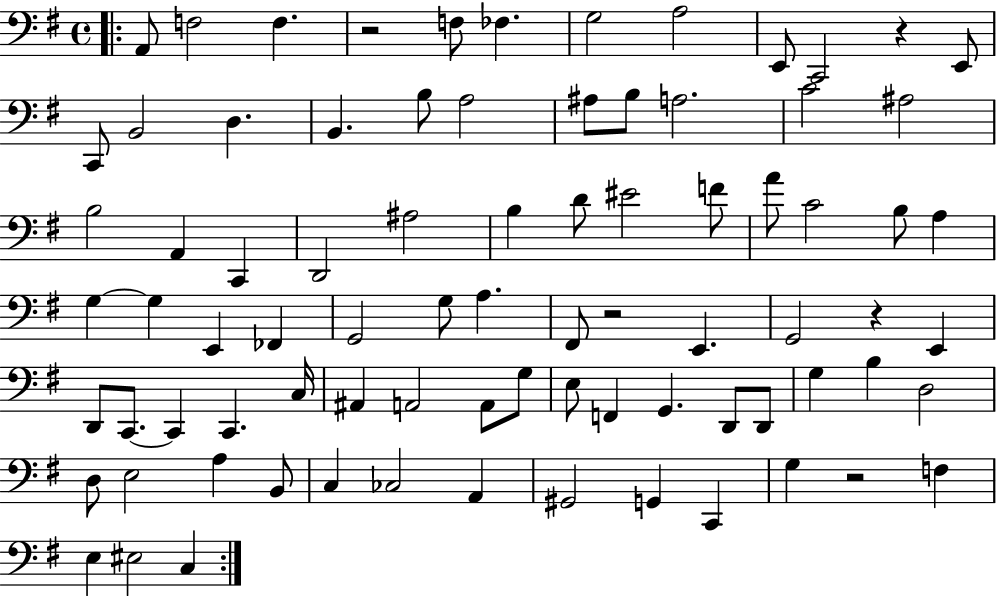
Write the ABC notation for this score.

X:1
T:
M:C
L:1/8
K:G clef=bass
|: A,, =F,4 =F,3 | z4 =F, _F,3 | G,4 A,4 | E,, C,,4 z2 E,, |
C,, B,,4 D,3 | B,,3 B, A,4 | ^A, B, =A,6 | C4 ^A,4 |
B,4 A,,2 C,,2 | D,,4 ^A,4 | B,2 D ^E4 =F | A C4 B, A,2 |
G,2- G,2 E,,2 _F,,2 | G,,4 G, A,3 | F,, z4 E,,3 | G,,4 z2 E,,2 |
D,, C,,3/2- C,,2 C,,3 C,/2 | ^A,,2 =A,,4 =A,, G, | E, =F,,2 G,,3 D,, D,, | G,2 B,2 D,4 |
D, E,4 A,2 B,, | C,2 _C,4 A,,2 | ^G,,4 =G,,2 C,,2 | G,2 z4 =F,2 |
E,2 ^E,4 C,2 :|